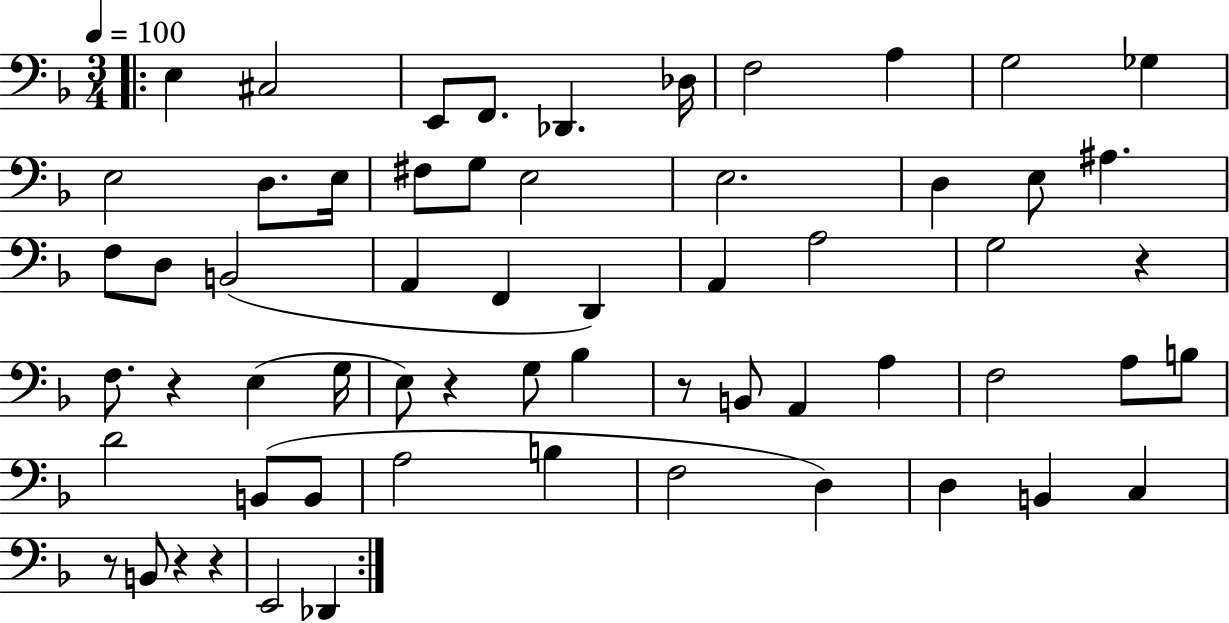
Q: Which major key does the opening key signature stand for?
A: F major